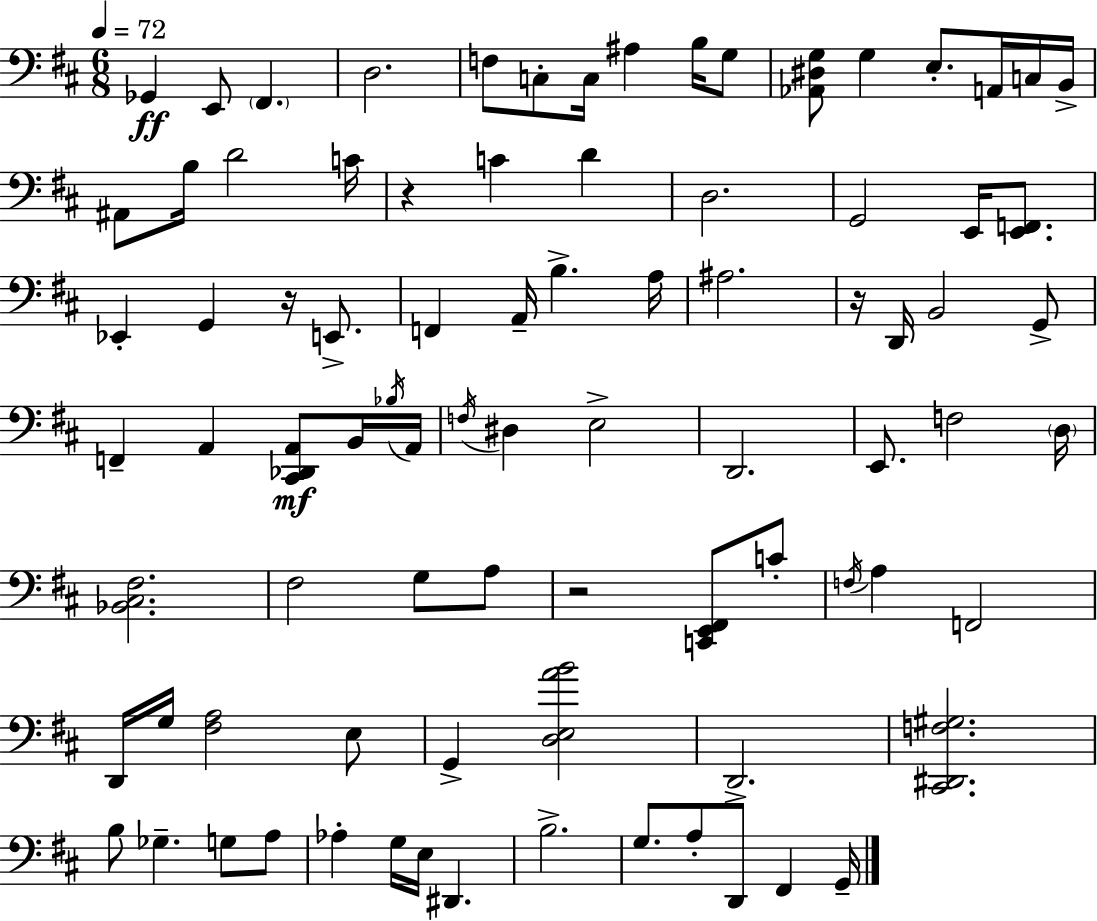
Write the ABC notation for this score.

X:1
T:
M:6/8
L:1/8
Q:1/4=72
K:D clef=bass
!ff!_G,,2 E,, F,,3 | D,6 | =F, .=C, =C,/2 ^A,2 B,/2 G, | [_A,,^D,G,] G,2 .E,3/2 =A,,/2 =C,/2 !accent!B,,/2 |
^A,, B,/2 D4 =C/2 | z2 =C2 D2 | D,6 | G,,4 E,,/2 [E,,=F,,]3/2 |
._E,,2 G,,2 z/2 !accent!=E,,3/2 | =F,,2 !tenuto!A,,/2 !accent!B,3 A,/2 | ^A,6 | z/2 D,,/2 B,,4 !accent!G,, |
!tenuto!=F,,2 A,,2 !mf![C,,_D,,A,,] B,,/2 {/_B,/2} A,,/2 | {/=F,/2} ^D,2 !accent!E,4 | D,,6 | E,,3/2 =F,4 D,/2 |
[_B,,C,F,]6 | F,4 G, A, | z4 [=C,,E,,F,,] .=C | {/=F,/2} A,2 =F,,4 |
D,,/2 G,/2 [F,A,]4 E, | !accent!G,,2 [D,E,AB]4 | !accent!D,,6 | [C,,^D,,=F,^G,]6 |
B, !tenuto!_G,3 =G, A, | ._A,2 G,/2 E,/2 ^D,,3 | !accent!B,6 | G,3/2 .A, D,, F,,2 !tenuto!G,,/2 |]